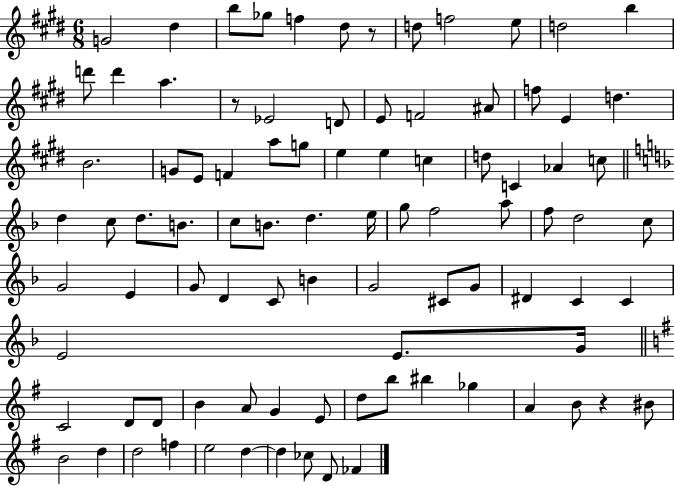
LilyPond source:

{
  \clef treble
  \numericTimeSignature
  \time 6/8
  \key e \major
  g'2 dis''4 | b''8 ges''8 f''4 dis''8 r8 | d''8 f''2 e''8 | d''2 b''4 | \break d'''8 d'''4 a''4. | r8 ees'2 d'8 | e'8 f'2 ais'8 | f''8 e'4 d''4. | \break b'2. | g'8 e'8 f'4 a''8 g''8 | e''4 e''4 c''4 | d''8 c'4 aes'4 c''8 | \break \bar "||" \break \key d \minor d''4 c''8 d''8. b'8. | c''8 b'8. d''4. e''16 | g''8 f''2 a''8 | f''8 d''2 c''8 | \break g'2 e'4 | g'8 d'4 c'8 b'4 | g'2 cis'8 g'8 | dis'4 c'4 c'4 | \break e'2 e'8. g'16 | \bar "||" \break \key e \minor c'2 d'8 d'8 | b'4 a'8 g'4 e'8 | d''8 b''8 bis''4 ges''4 | a'4 b'8 r4 bis'8 | \break b'2 d''4 | d''2 f''4 | e''2 d''4~ | d''4 ces''8 d'8 fes'4 | \break \bar "|."
}